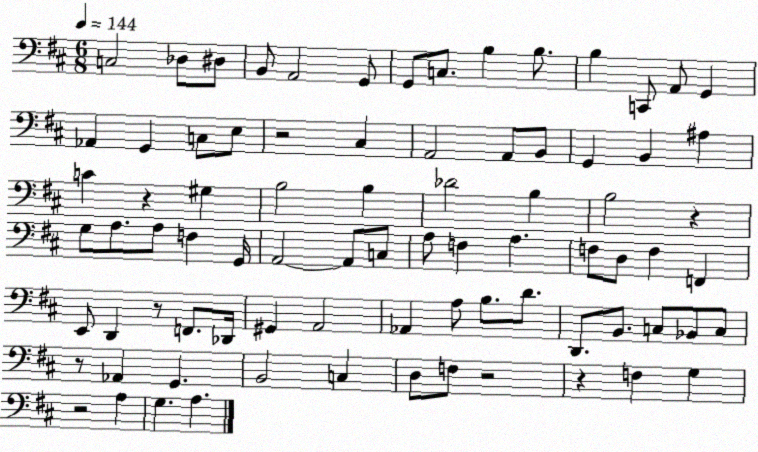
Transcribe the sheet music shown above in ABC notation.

X:1
T:
M:6/8
L:1/8
Q:1/4=144
K:D clef=bass
=C,4 _D, ^D, | B,, A,,4 G,, | G,, =C,3/2 B,2 B,3/2 | B,2 =C,, A,, G,,2 |
_A,,2 G,,2 =C, E, | z4 C,2 | A,,4 A,, B,, | G,,2 B,,2 ^A,2 |
=C2 z2 ^G,2 | B,4 B,2 | _D4 B,2 | B,4 z2 |
G, A,3/2 A, =F,2 G,,/2 | A,,4- A,, =C, | A, =F,2 A,3 | =F, D, =F,2 =F,,2 |
E,, D,,2 z =F,,3/2 _D,,/2 | ^G,,2 A,,4 | _A,,2 =A, B,3/2 D3/2 | D,,3/2 B,,3/2 =C, _B,, =C, |
z _A,,2 G,,3 | B,,4 =C,2 | D, =F, z4 | z2 =F,2 G,2 |
z4 A,2 | G,3 A,3 |]